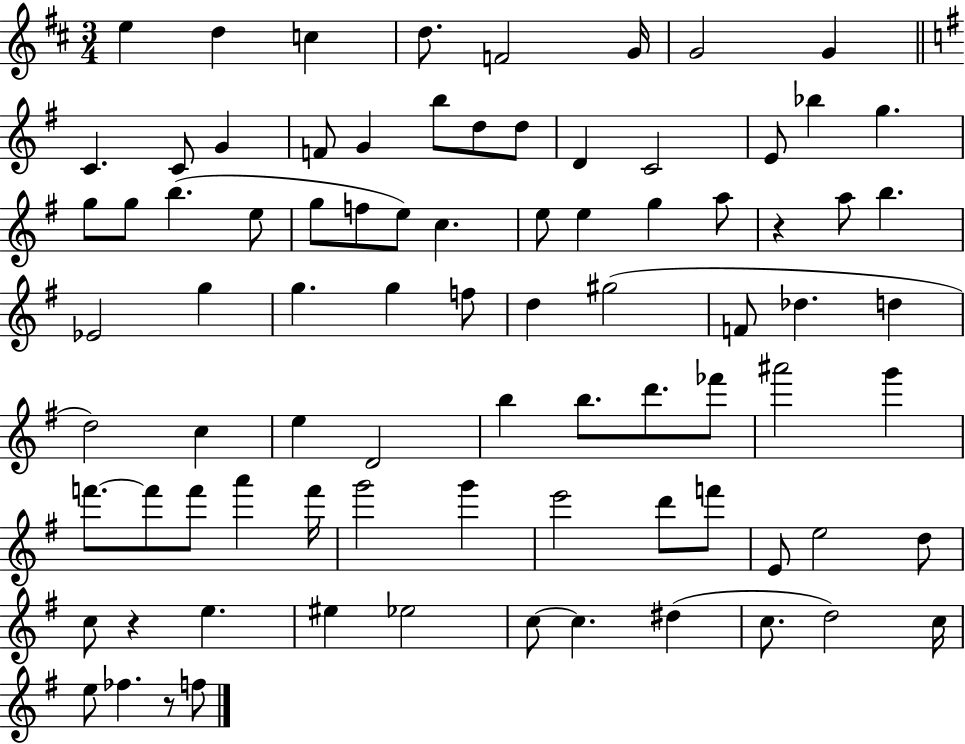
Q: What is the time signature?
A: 3/4